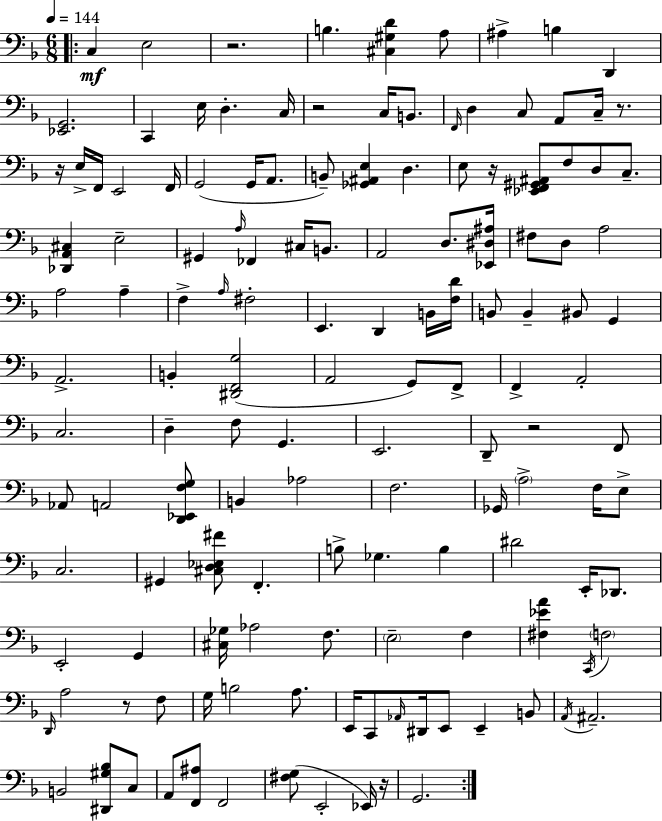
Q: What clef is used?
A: bass